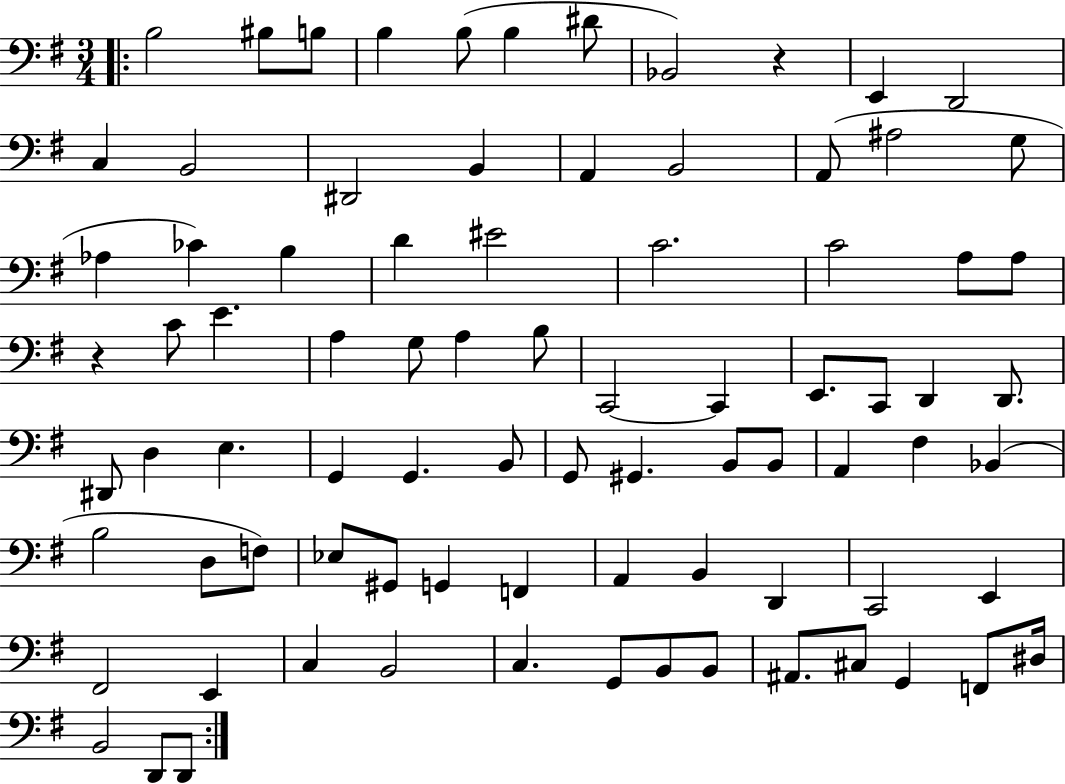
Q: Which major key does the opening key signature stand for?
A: G major